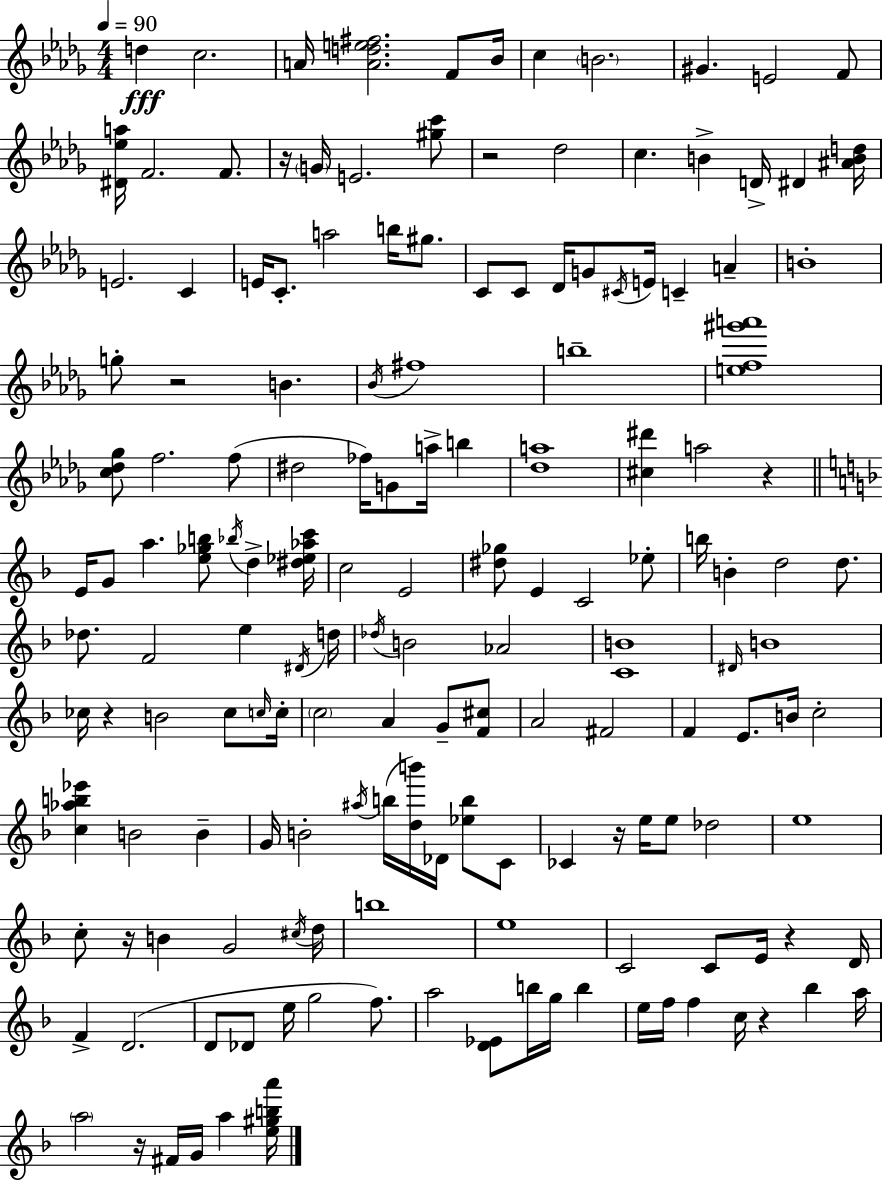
D5/q C5/h. A4/s [A4,D5,E5,F#5]/h. F4/e Bb4/s C5/q B4/h. G#4/q. E4/h F4/e [D#4,Eb5,A5]/s F4/h. F4/e. R/s G4/s E4/h. [G#5,C6]/e R/h Db5/h C5/q. B4/q D4/s D#4/q [A#4,B4,D5]/s E4/h. C4/q E4/s C4/e. A5/h B5/s G#5/e. C4/e C4/e Db4/s G4/e {C#4/s} E4/s C4/q A4/q B4/w G5/e R/h B4/q. {Bb4/s} F#5/w B5/w [E5,F5,G#6,A6]/w [C5,Db5,Gb5]/e F5/h. F5/e D#5/h Fb5/s G4/e A5/s B5/q [Db5,A5]/w [C#5,D#6]/q A5/h R/q E4/s G4/e A5/q. [E5,Gb5,B5]/e {Bb5/s} D5/q [D#5,Eb5,Ab5,C6]/s C5/h E4/h [D#5,Gb5]/e E4/q C4/h Eb5/e B5/s B4/q D5/h D5/e. Db5/e. F4/h E5/q {D#4/s} D5/s {Db5/s} B4/h Ab4/h [C4,B4]/w {D#4/s} B4/w Cb5/s R/q B4/h Cb5/e {C5/s} C5/s C5/h A4/q G4/e [F4,C#5]/e A4/h F#4/h F4/q E4/e. B4/s C5/h [C5,Ab5,B5,Eb6]/q B4/h B4/q G4/s B4/h {A#5/s} B5/s [D5,B6]/s Db4/s [Eb5,B5]/e C4/e Cb4/q R/s E5/s E5/e Db5/h E5/w C5/e R/s B4/q G4/h {C#5/s} D5/s B5/w E5/w C4/h C4/e E4/s R/q D4/s F4/q D4/h. D4/e Db4/e E5/s G5/h F5/e. A5/h [D4,Eb4]/e B5/s G5/s B5/q E5/s F5/s F5/q C5/s R/q Bb5/q A5/s A5/h R/s F#4/s G4/s A5/q [E5,G#5,B5,A6]/s